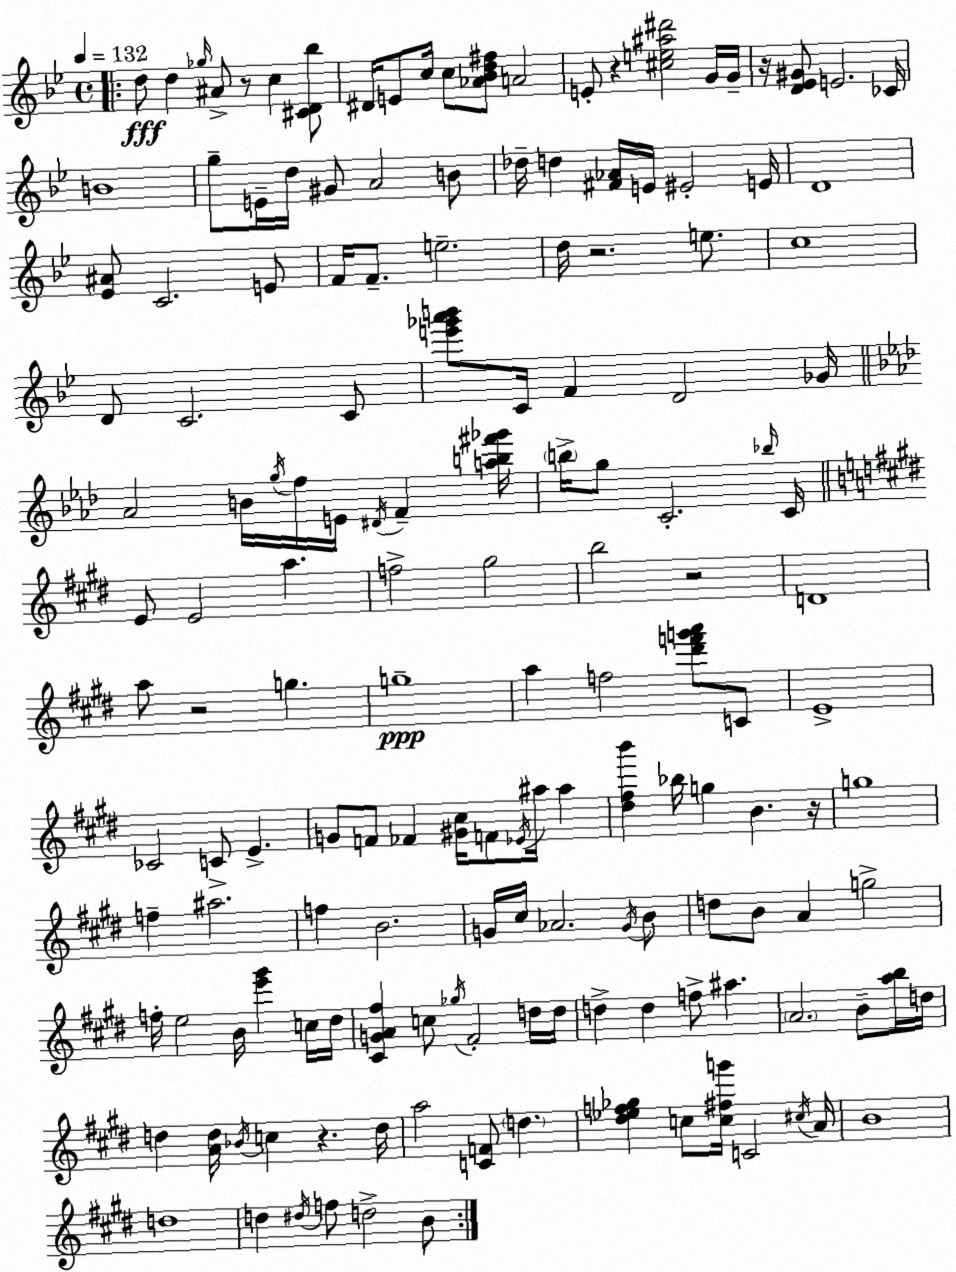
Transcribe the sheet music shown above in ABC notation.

X:1
T:
M:C
L:1/8
Q:1/4=132
K:Bb
|: !fff!d d2 {_g/2} !accent!^A z c2 [^CDb] | ^D/2 =E c/2 c [_AB=d^f] =A4 | .=E z2 [^c=e^a^d']4 G/2 !tenuto!G/2 | z/2 [DE^G] =E6 _C/2 |
=B8 | !tenuto!g !tenuto!=E/2 d/2 ^G A4 =B | !tenuto!_d/2 =d2 [^F_A]/2 =E/2 .^E4 =E/2 | D8 |
[E^A] C6 =E | F/2 !tenuto!F3/2 !tenuto!=e6 | d/2 z6 =e3/2 | c8 |
D C6 C | [=e'_g'a'=b'] C/2 F2 D4 _G/2 ||
K:Ab
A4 =B/2 {/g/2} f/2 =E/2 {/^D/2} !tenuto!F2 [=a=b^f'_g']/2 | !accent!=b/2 g .C6 {_b/2} C/2 ||
K:E
E E4 a3 | !accent!=f4 g4 | b4 z4 | =D8 |
a z4 =g3 | !ppp!!tenuto!=g8 | a2 =f4 [d'=f'=g'a'] =C | !accent!E8 |
_C4 !accent!=C !accent!E3 | =G =F _F2 [^Gc]/2 =F {/_E/2} ^a/2 ^a2 | [dfb']2 _b/2 =g2 =B3 z/2 | =g8 |
!tenuto!=f2 ^a6 | =f2 B6 | =G/2 c/2 _A6 {/=G/2} B | =d B A2 !accent!=g4 |
.=f/2 e4 B/2 [e'g']2 =c/2 d/2 | [C=GAf]2 =c {/_g/2} .F4 =d/2 =d/2 | !accent!=d2 =d2 !accent!=f ^a3 | A6 !tenuto!B [ab]/2 =d/2 |
=d2 [A=d]/2 {/_B/2} =c2 z3 =d/2 | a4 [=C=F] =d3 | [d_e=f_g]2 =c [=c^f=g']/2 =C4 {/^c/2} A/2 | B8 |
=d8 | =d2 {/^d/2} =f !accent!=d4 B :|